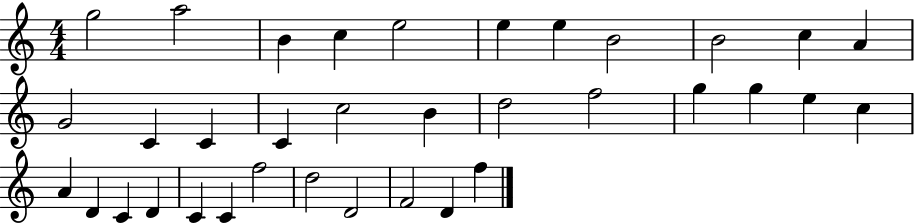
{
  \clef treble
  \numericTimeSignature
  \time 4/4
  \key c \major
  g''2 a''2 | b'4 c''4 e''2 | e''4 e''4 b'2 | b'2 c''4 a'4 | \break g'2 c'4 c'4 | c'4 c''2 b'4 | d''2 f''2 | g''4 g''4 e''4 c''4 | \break a'4 d'4 c'4 d'4 | c'4 c'4 f''2 | d''2 d'2 | f'2 d'4 f''4 | \break \bar "|."
}